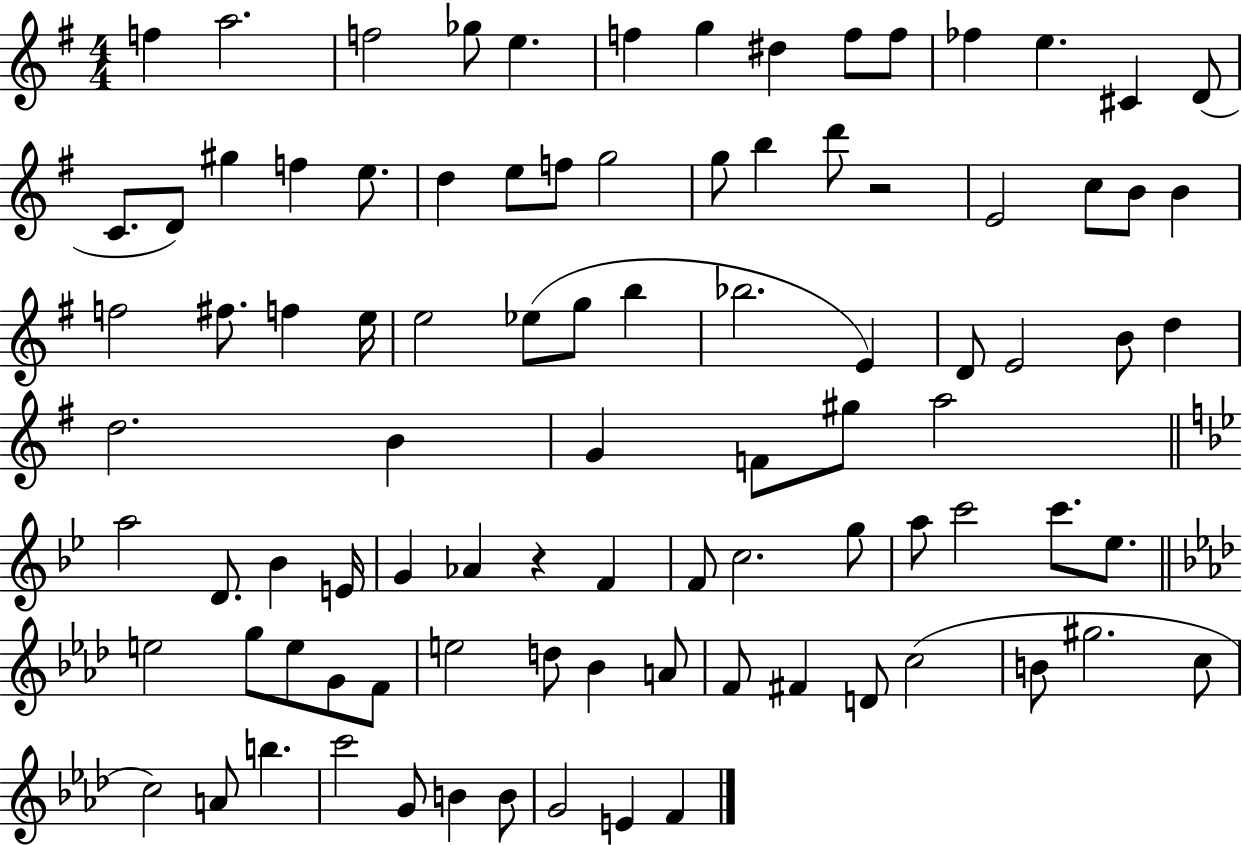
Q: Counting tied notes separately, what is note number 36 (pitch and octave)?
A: Eb5